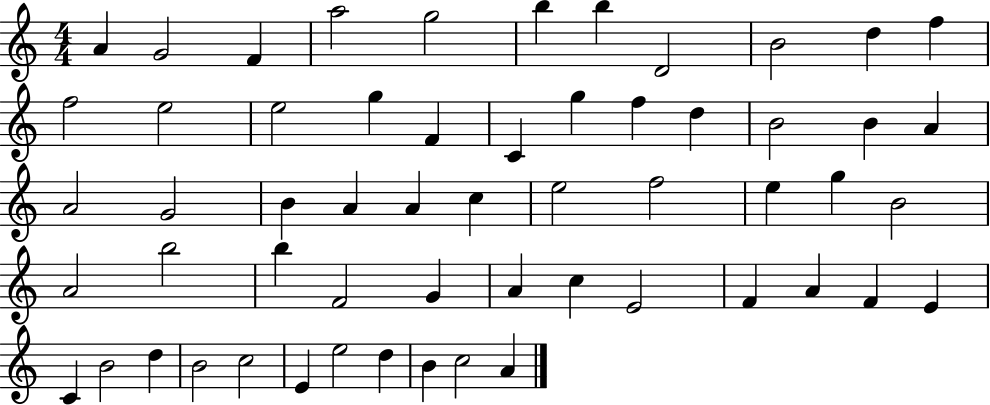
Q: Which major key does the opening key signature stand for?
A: C major